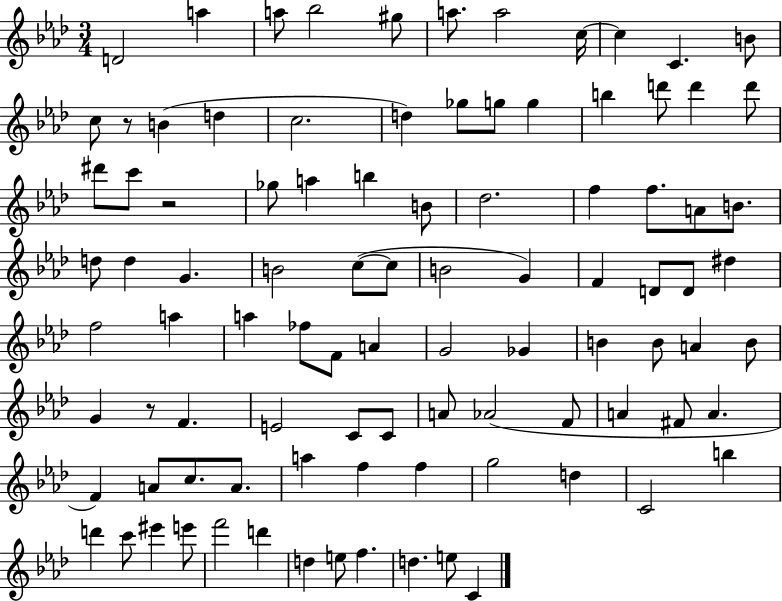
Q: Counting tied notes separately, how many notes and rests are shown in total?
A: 95